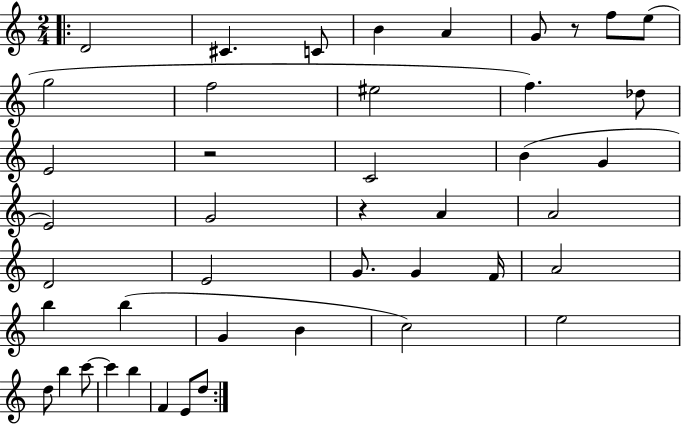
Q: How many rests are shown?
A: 3